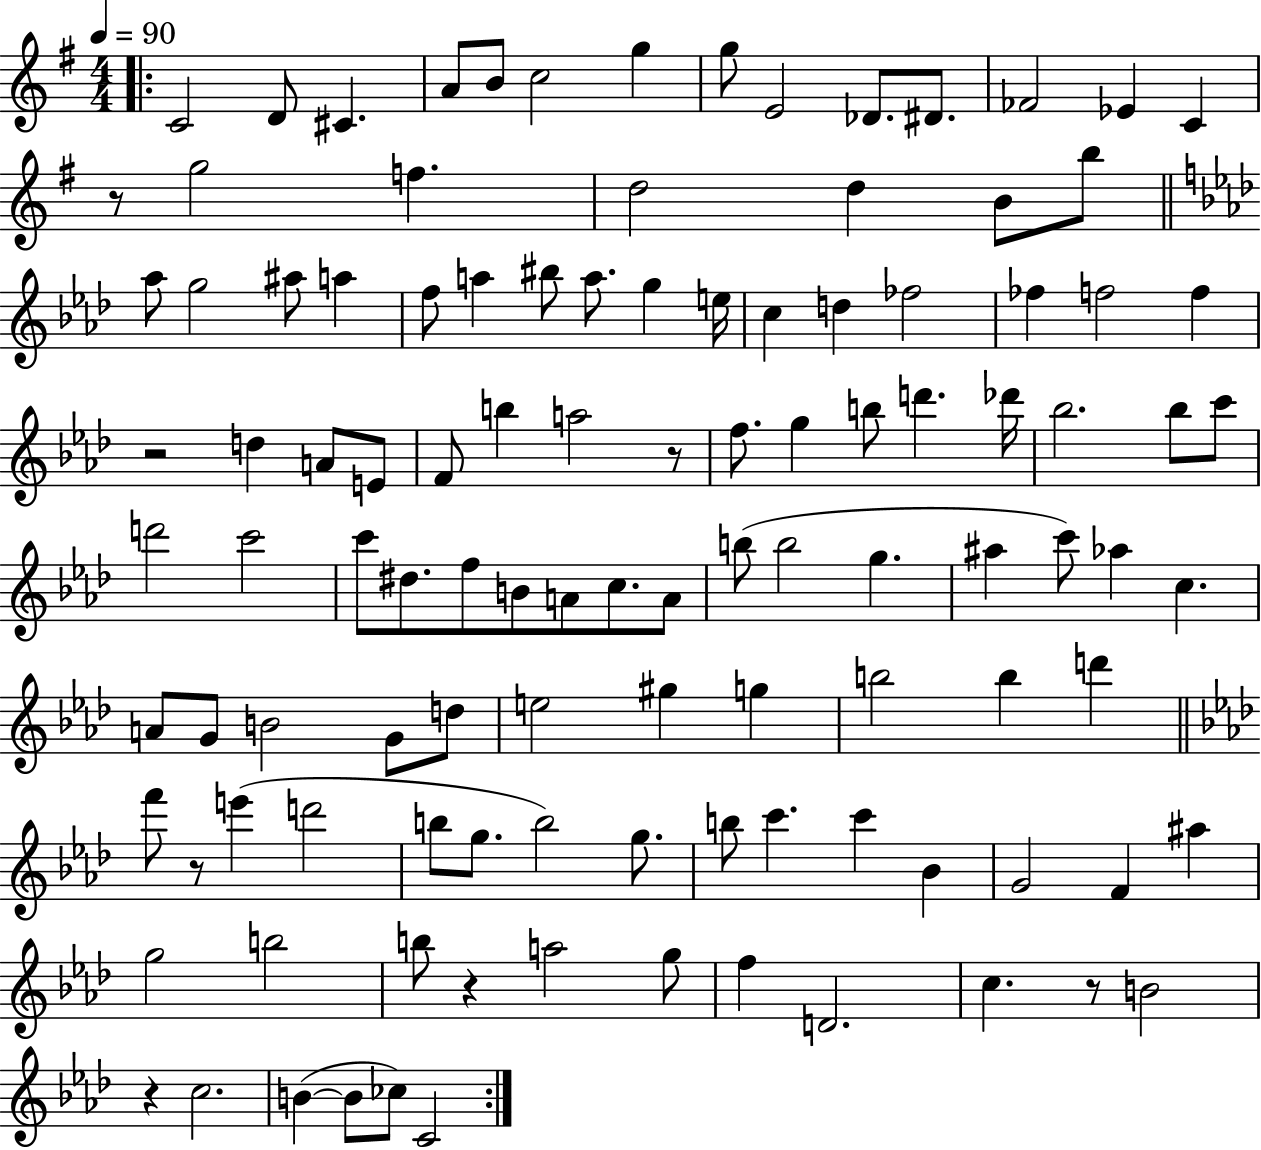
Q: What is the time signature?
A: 4/4